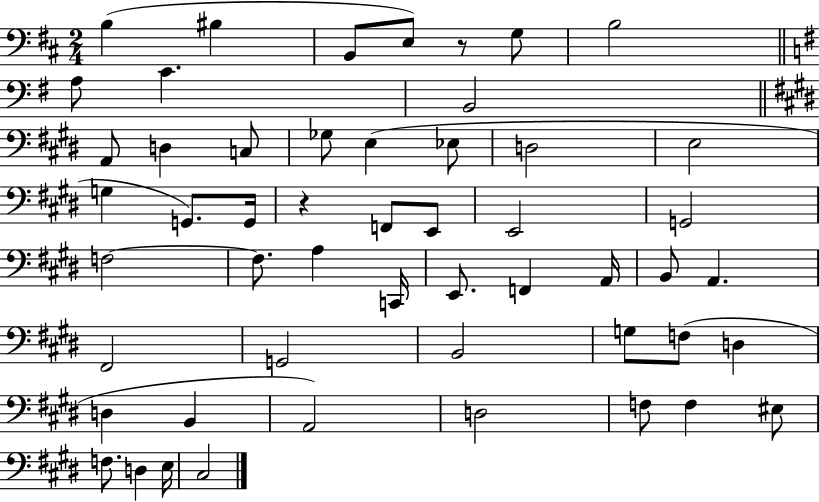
{
  \clef bass
  \numericTimeSignature
  \time 2/4
  \key d \major
  b4( bis4 | b,8 e8) r8 g8 | b2 | \bar "||" \break \key g \major a8 c'4. | b,2 | \bar "||" \break \key e \major a,8 d4 c8 | ges8 e4( ees8 | d2 | e2 | \break g4 g,8.) g,16 | r4 f,8 e,8 | e,2 | g,2 | \break f2~ | f8. a4 c,16 | e,8. f,4 a,16 | b,8 a,4. | \break fis,2 | g,2 | b,2 | g8 f8( d4 | \break d4 b,4 | a,2) | d2 | f8 f4 eis8 | \break f8. d4 e16 | cis2 | \bar "|."
}